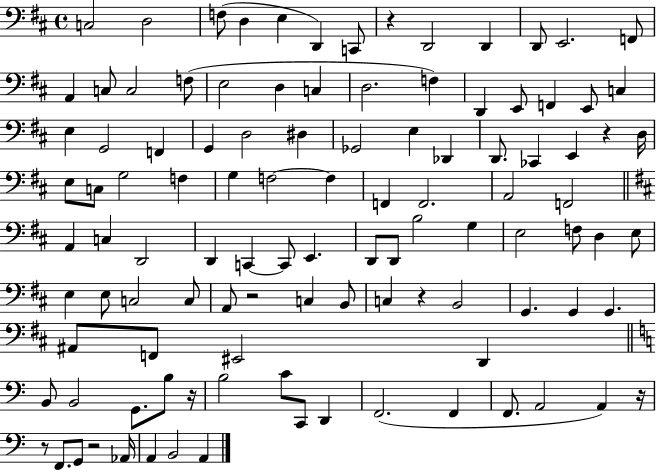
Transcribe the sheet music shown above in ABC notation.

X:1
T:
M:C
L:1/8
K:D clef=bass
=C,4 D,4 | (=F, D,2 E,2 D,,2) =C,, | z2 D,,4 D,,2 | D,, E,,6 =F,, |
A,,2 =C, =C,4 (=F, | E,4 D,2 =C,2 | D,6 =F,2) | D,,2 E,, =F,,2 E,, =C,2 |
E,2 G,,4 =F,,2 | G,,2 D,4 ^D,2 | _G,,4 E,2 _D,,2 | D,,3/2 _C,,2 E,,2 z2 D,/2 |
E, =C, G,4 =F,2 | G,2 =F,4- =F,2 | =F,,2 =F,,6 | A,,4 =F,,4 ||
K:D clef=bass
A,,2 =C,2 D,,4 | D,,2 =C,,2- =C,, E,,3 | D,, D,, B,4 G,2 | E,4 =F, D,2 E, |
E,2 E, =C,4 =C, | A,, z4 =C,2 B,, | =C,2 z2 B,,4 | G,,3 G,,2 G,,3 |
^A,, =F,, ^E,,4 D,,2 ||
K:C clef=bass
B,, B,,4 G,,3/2 B, z/2 | B,4 C C,, D,,2 | (F,,6 F,,2 | F,,3/2 A,,4 A,,2) z/2 |
z F,,3/2 G,, z4 _A,,/2 | A,,2 B,,4 A,,2 |]